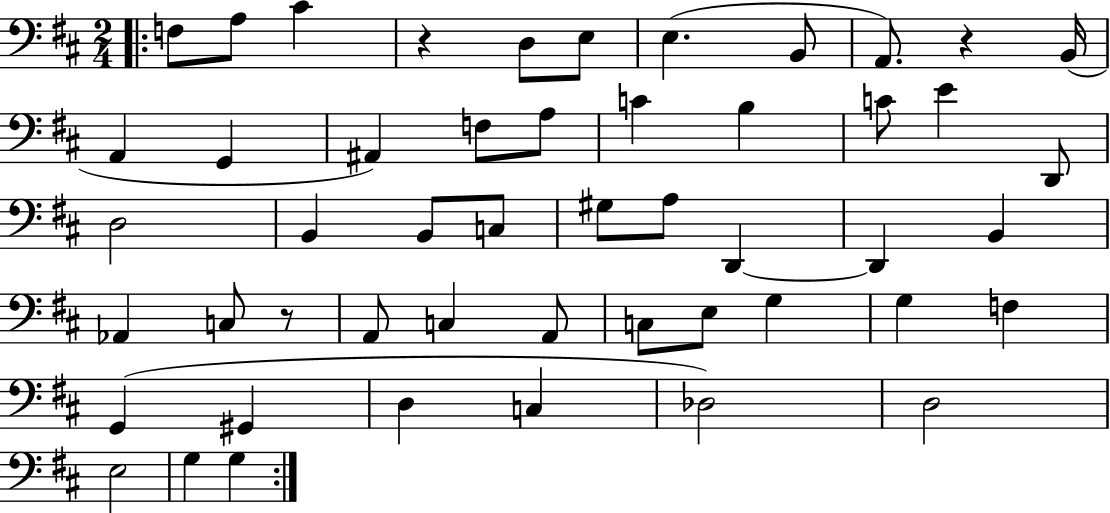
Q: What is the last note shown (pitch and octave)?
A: G3